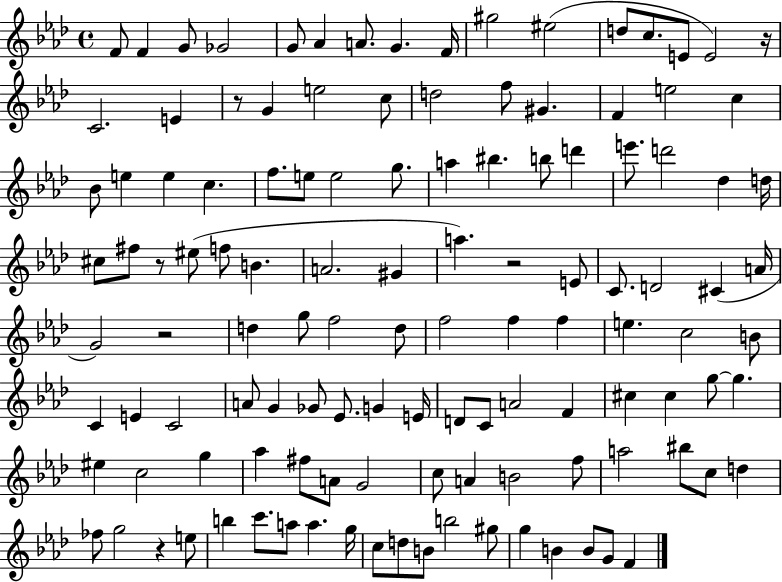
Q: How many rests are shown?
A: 6